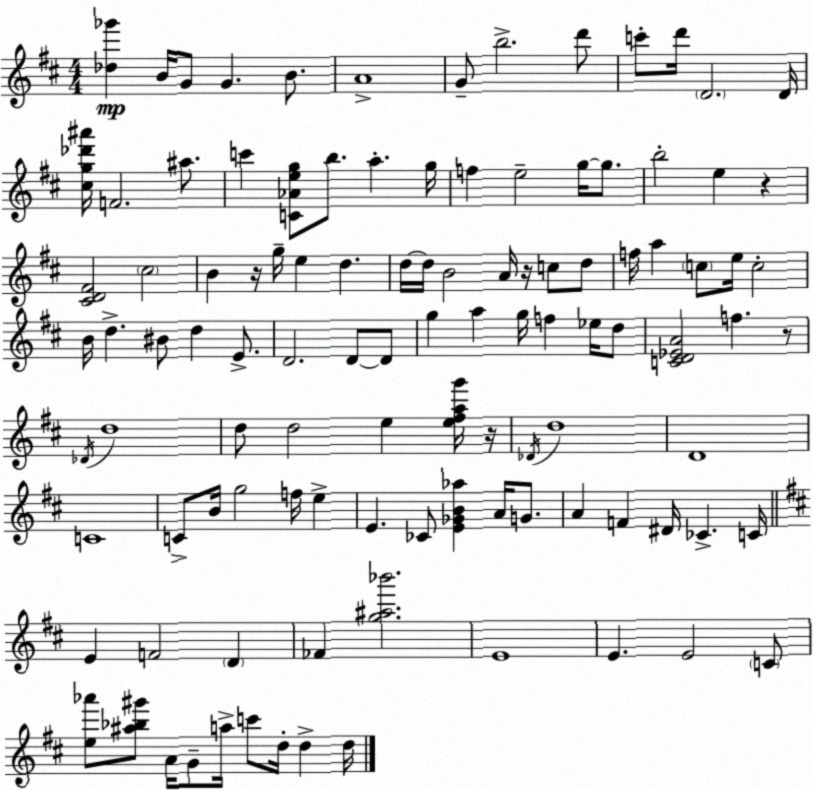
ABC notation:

X:1
T:
M:4/4
L:1/8
K:D
!mp![_d_g']2 B/2 =G =G3 B3/2 | !accent!A8 | !tenuto!G !accent!b6 d' | .=c' d'/2 D6 D/2 |
[cg_d'^a']/2 =F6 ^a3/2 | =c'2 [=C_Aeg] b3/2 .=a3 g/2 | =f2 !tenuto!e4 g/2- g3/2 | .b4 e2 z2 |
[CDF]4 c4 | B2 z/2 !tenuto!g/2 e2 d3 | d/2- d/2 B4 A/2 z/2 =c d | =f/2 a2 =c e/2 .=c4 |
B/2 !accent!d3 ^B d2 !accent!E3/2 | D6 D- D | g2 a2 g/2 =f2 _e/2 d | [=CD_EA]4 =f3 z |
{/_D/2} =d8 | d d4 e2 [efag']/2 z/2 | {/_D/2} =d8 | D8 |
=C8 | !accent!=C B/2 g4 =f/2 !accent!e2 | E3 _C [E_GB_a]2 =A/2 =G3/2 | A2 =F2 ^D/2 !accent!_C3 =C/2 ||
K:Bm
E2 =F4 D2 | _F2 [g^a_b']6 | E8 | E3 E4 =C |
[e_a'] [^a_b^g'] =A/2 !tenuto!=G !accent!=a/2 =c' .d/2 !accent!d2 d/2 |]